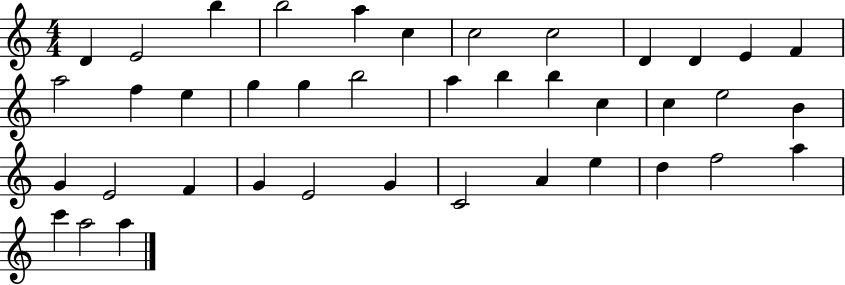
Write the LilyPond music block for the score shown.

{
  \clef treble
  \numericTimeSignature
  \time 4/4
  \key c \major
  d'4 e'2 b''4 | b''2 a''4 c''4 | c''2 c''2 | d'4 d'4 e'4 f'4 | \break a''2 f''4 e''4 | g''4 g''4 b''2 | a''4 b''4 b''4 c''4 | c''4 e''2 b'4 | \break g'4 e'2 f'4 | g'4 e'2 g'4 | c'2 a'4 e''4 | d''4 f''2 a''4 | \break c'''4 a''2 a''4 | \bar "|."
}